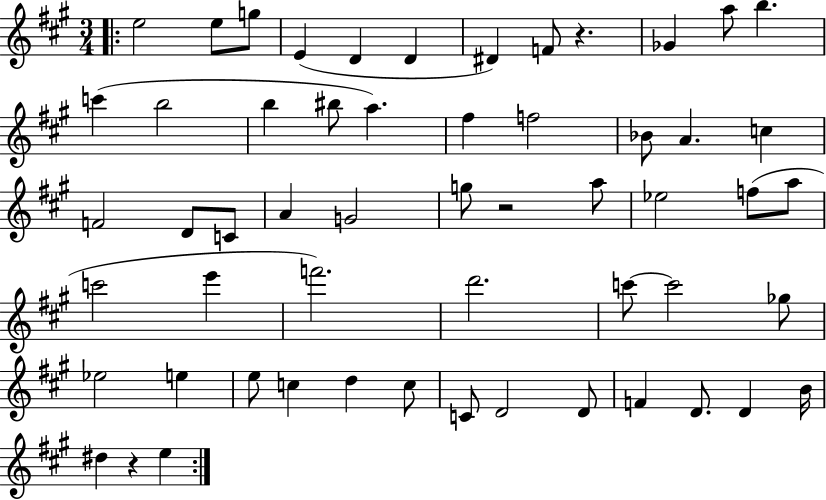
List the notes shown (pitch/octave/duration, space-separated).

E5/h E5/e G5/e E4/q D4/q D4/q D#4/q F4/e R/q. Gb4/q A5/e B5/q. C6/q B5/h B5/q B#5/e A5/q. F#5/q F5/h Bb4/e A4/q. C5/q F4/h D4/e C4/e A4/q G4/h G5/e R/h A5/e Eb5/h F5/e A5/e C6/h E6/q F6/h. D6/h. C6/e C6/h Gb5/e Eb5/h E5/q E5/e C5/q D5/q C5/e C4/e D4/h D4/e F4/q D4/e. D4/q B4/s D#5/q R/q E5/q